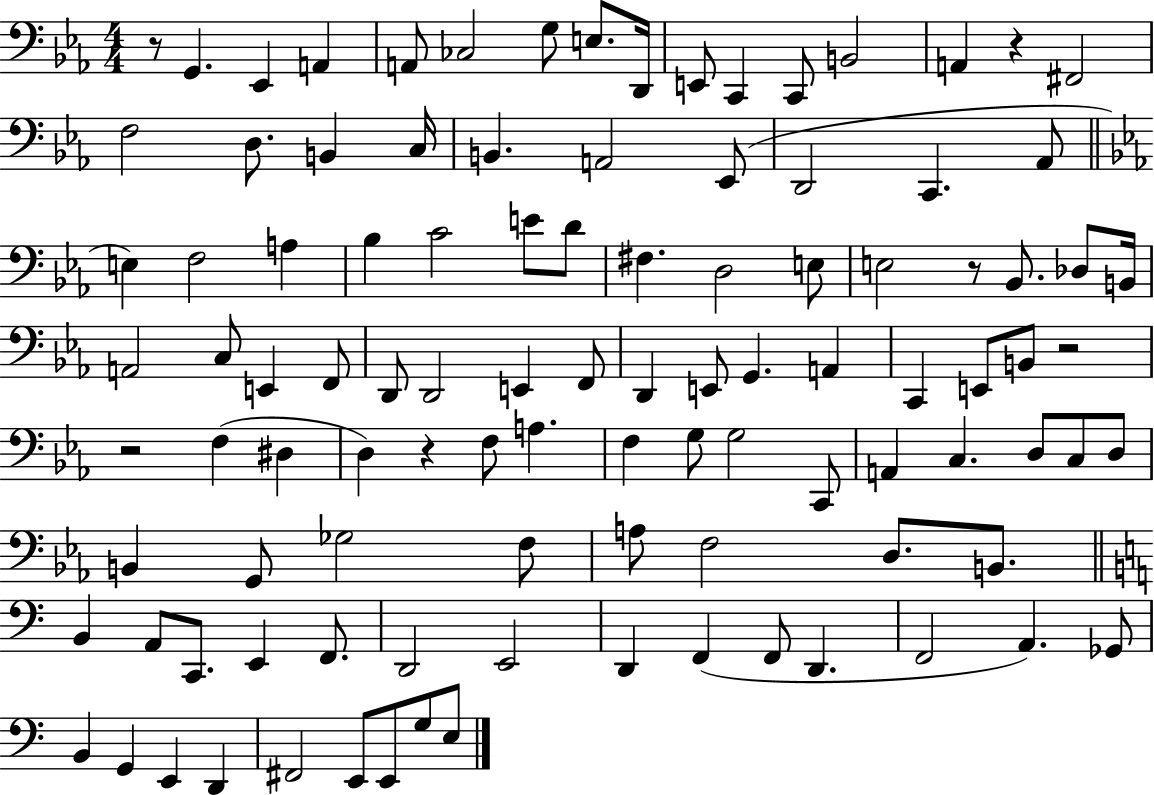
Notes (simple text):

R/e G2/q. Eb2/q A2/q A2/e Cb3/h G3/e E3/e. D2/s E2/e C2/q C2/e B2/h A2/q R/q F#2/h F3/h D3/e. B2/q C3/s B2/q. A2/h Eb2/e D2/h C2/q. Ab2/e E3/q F3/h A3/q Bb3/q C4/h E4/e D4/e F#3/q. D3/h E3/e E3/h R/e Bb2/e. Db3/e B2/s A2/h C3/e E2/q F2/e D2/e D2/h E2/q F2/e D2/q E2/e G2/q. A2/q C2/q E2/e B2/e R/h R/h F3/q D#3/q D3/q R/q F3/e A3/q. F3/q G3/e G3/h C2/e A2/q C3/q. D3/e C3/e D3/e B2/q G2/e Gb3/h F3/e A3/e F3/h D3/e. B2/e. B2/q A2/e C2/e. E2/q F2/e. D2/h E2/h D2/q F2/q F2/e D2/q. F2/h A2/q. Gb2/e B2/q G2/q E2/q D2/q F#2/h E2/e E2/e G3/e E3/e